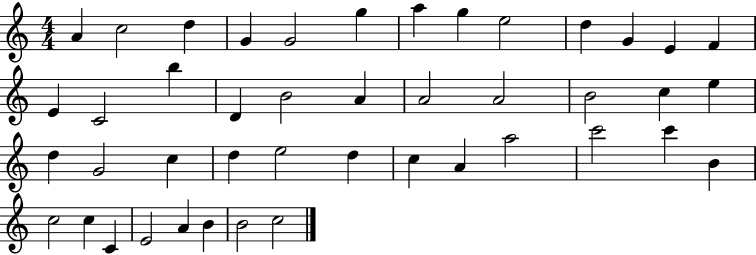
{
  \clef treble
  \numericTimeSignature
  \time 4/4
  \key c \major
  a'4 c''2 d''4 | g'4 g'2 g''4 | a''4 g''4 e''2 | d''4 g'4 e'4 f'4 | \break e'4 c'2 b''4 | d'4 b'2 a'4 | a'2 a'2 | b'2 c''4 e''4 | \break d''4 g'2 c''4 | d''4 e''2 d''4 | c''4 a'4 a''2 | c'''2 c'''4 b'4 | \break c''2 c''4 c'4 | e'2 a'4 b'4 | b'2 c''2 | \bar "|."
}